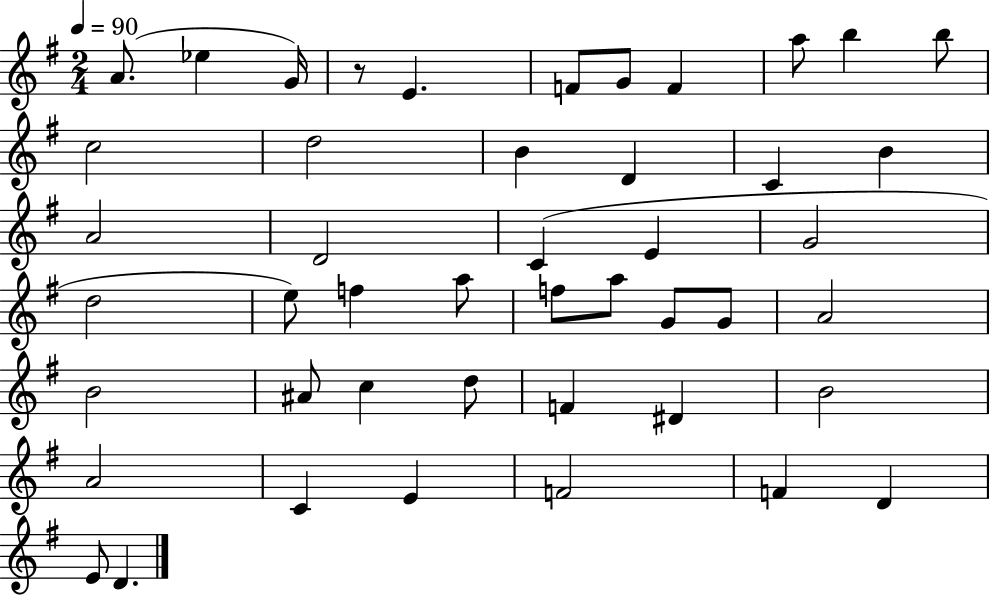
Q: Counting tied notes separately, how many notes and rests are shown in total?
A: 46